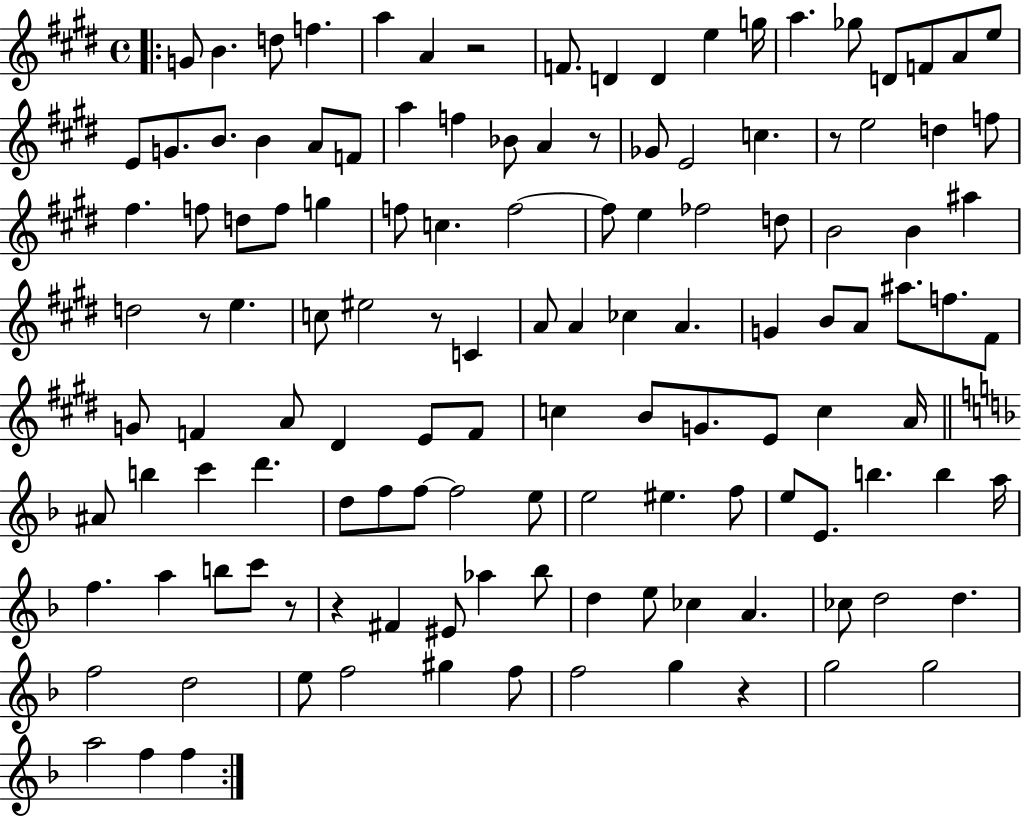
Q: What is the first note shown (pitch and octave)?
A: G4